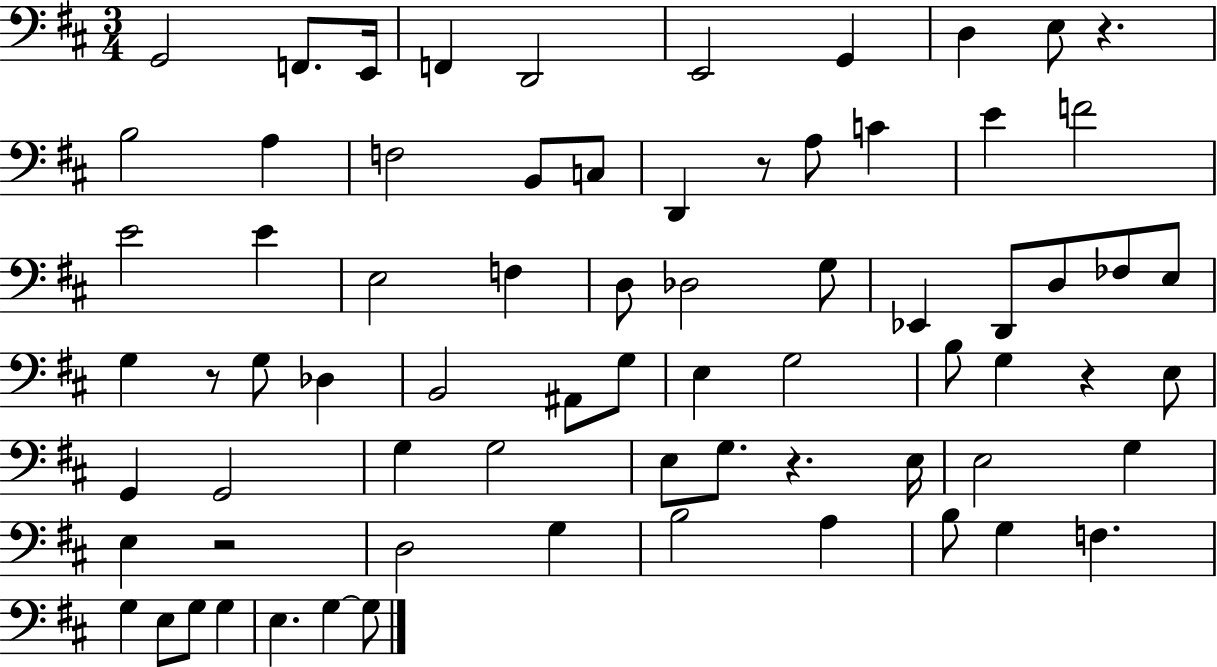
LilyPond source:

{
  \clef bass
  \numericTimeSignature
  \time 3/4
  \key d \major
  g,2 f,8. e,16 | f,4 d,2 | e,2 g,4 | d4 e8 r4. | \break b2 a4 | f2 b,8 c8 | d,4 r8 a8 c'4 | e'4 f'2 | \break e'2 e'4 | e2 f4 | d8 des2 g8 | ees,4 d,8 d8 fes8 e8 | \break g4 r8 g8 des4 | b,2 ais,8 g8 | e4 g2 | b8 g4 r4 e8 | \break g,4 g,2 | g4 g2 | e8 g8. r4. e16 | e2 g4 | \break e4 r2 | d2 g4 | b2 a4 | b8 g4 f4. | \break g4 e8 g8 g4 | e4. g4~ g8 | \bar "|."
}